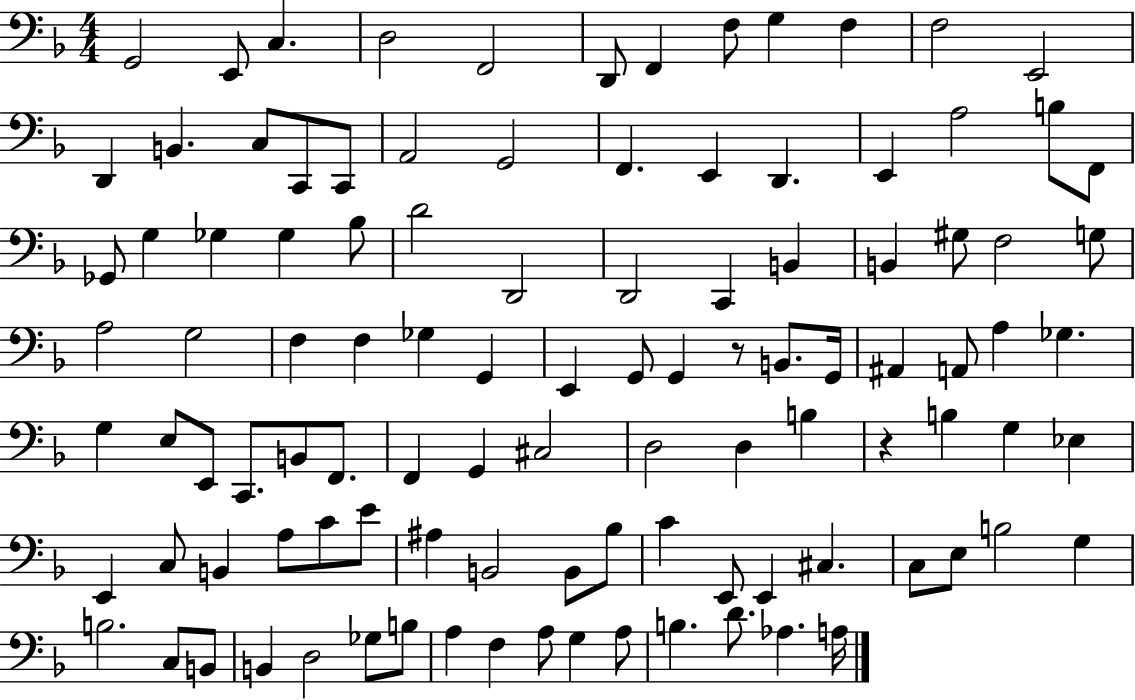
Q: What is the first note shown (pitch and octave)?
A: G2